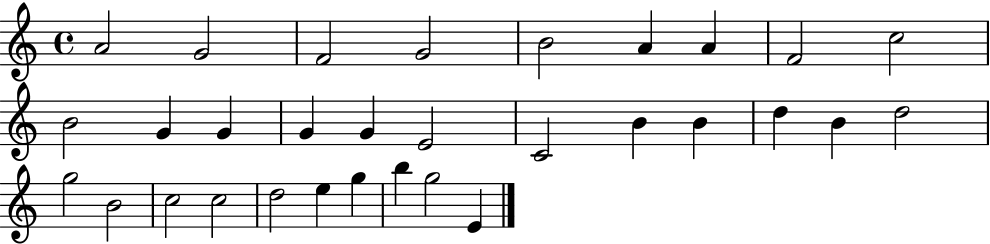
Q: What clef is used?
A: treble